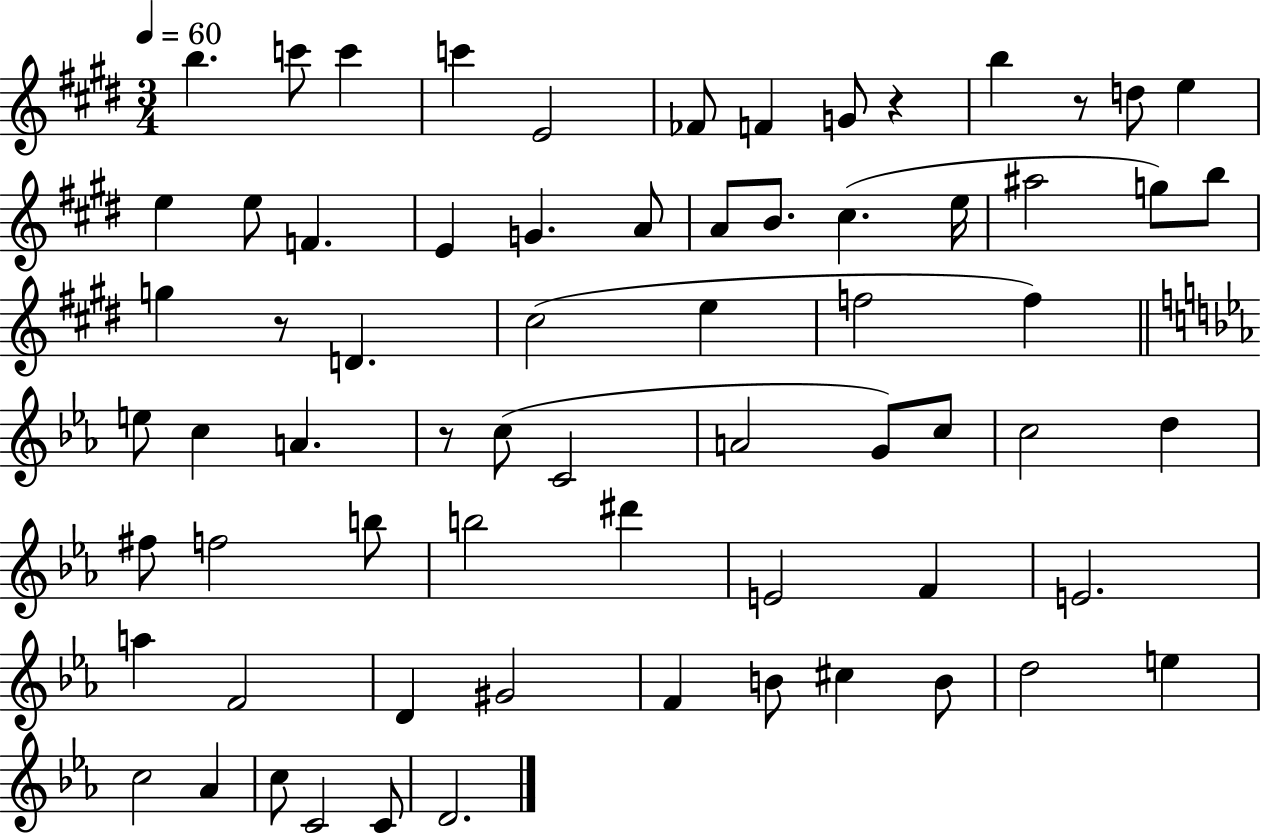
B5/q. C6/e C6/q C6/q E4/h Fb4/e F4/q G4/e R/q B5/q R/e D5/e E5/q E5/q E5/e F4/q. E4/q G4/q. A4/e A4/e B4/e. C#5/q. E5/s A#5/h G5/e B5/e G5/q R/e D4/q. C#5/h E5/q F5/h F5/q E5/e C5/q A4/q. R/e C5/e C4/h A4/h G4/e C5/e C5/h D5/q F#5/e F5/h B5/e B5/h D#6/q E4/h F4/q E4/h. A5/q F4/h D4/q G#4/h F4/q B4/e C#5/q B4/e D5/h E5/q C5/h Ab4/q C5/e C4/h C4/e D4/h.